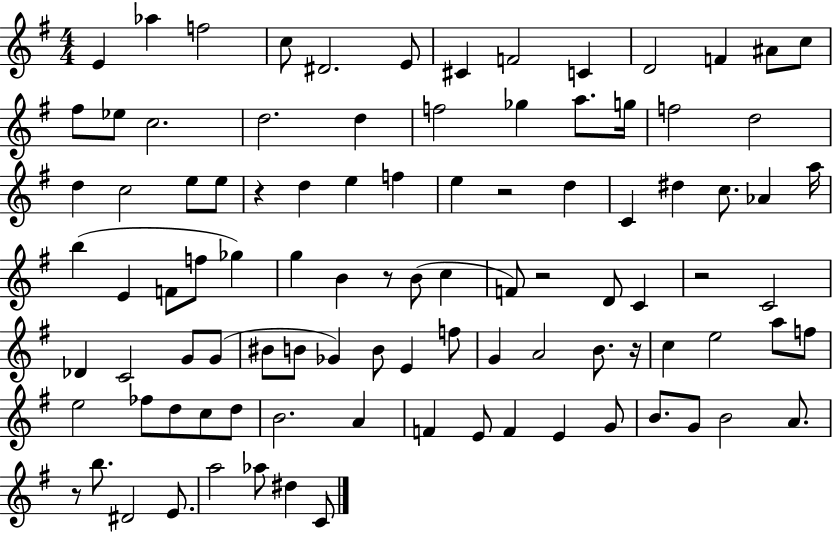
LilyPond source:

{
  \clef treble
  \numericTimeSignature
  \time 4/4
  \key g \major
  e'4 aes''4 f''2 | c''8 dis'2. e'8 | cis'4 f'2 c'4 | d'2 f'4 ais'8 c''8 | \break fis''8 ees''8 c''2. | d''2. d''4 | f''2 ges''4 a''8. g''16 | f''2 d''2 | \break d''4 c''2 e''8 e''8 | r4 d''4 e''4 f''4 | e''4 r2 d''4 | c'4 dis''4 c''8. aes'4 a''16 | \break b''4( e'4 f'8 f''8 ges''4) | g''4 b'4 r8 b'8( c''4 | f'8) r2 d'8 c'4 | r2 c'2 | \break des'4 c'2 g'8 g'8( | bis'8 b'8 ges'4) b'8 e'4 f''8 | g'4 a'2 b'8. r16 | c''4 e''2 a''8 f''8 | \break e''2 fes''8 d''8 c''8 d''8 | b'2. a'4 | f'4 e'8 f'4 e'4 g'8 | b'8. g'8 b'2 a'8. | \break r8 b''8. dis'2 e'8. | a''2 aes''8 dis''4 c'8 | \bar "|."
}